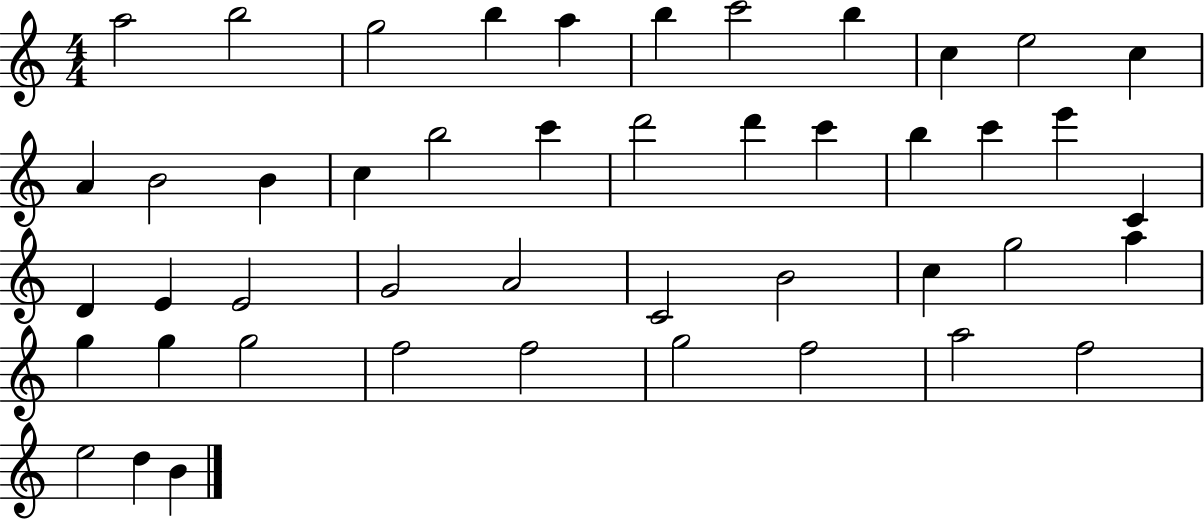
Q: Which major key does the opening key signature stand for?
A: C major